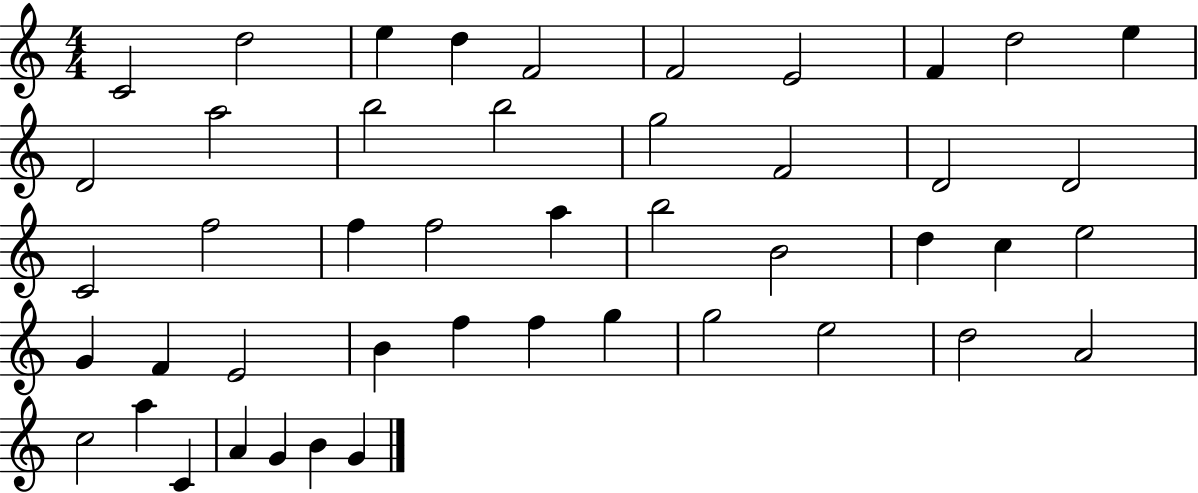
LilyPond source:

{
  \clef treble
  \numericTimeSignature
  \time 4/4
  \key c \major
  c'2 d''2 | e''4 d''4 f'2 | f'2 e'2 | f'4 d''2 e''4 | \break d'2 a''2 | b''2 b''2 | g''2 f'2 | d'2 d'2 | \break c'2 f''2 | f''4 f''2 a''4 | b''2 b'2 | d''4 c''4 e''2 | \break g'4 f'4 e'2 | b'4 f''4 f''4 g''4 | g''2 e''2 | d''2 a'2 | \break c''2 a''4 c'4 | a'4 g'4 b'4 g'4 | \bar "|."
}